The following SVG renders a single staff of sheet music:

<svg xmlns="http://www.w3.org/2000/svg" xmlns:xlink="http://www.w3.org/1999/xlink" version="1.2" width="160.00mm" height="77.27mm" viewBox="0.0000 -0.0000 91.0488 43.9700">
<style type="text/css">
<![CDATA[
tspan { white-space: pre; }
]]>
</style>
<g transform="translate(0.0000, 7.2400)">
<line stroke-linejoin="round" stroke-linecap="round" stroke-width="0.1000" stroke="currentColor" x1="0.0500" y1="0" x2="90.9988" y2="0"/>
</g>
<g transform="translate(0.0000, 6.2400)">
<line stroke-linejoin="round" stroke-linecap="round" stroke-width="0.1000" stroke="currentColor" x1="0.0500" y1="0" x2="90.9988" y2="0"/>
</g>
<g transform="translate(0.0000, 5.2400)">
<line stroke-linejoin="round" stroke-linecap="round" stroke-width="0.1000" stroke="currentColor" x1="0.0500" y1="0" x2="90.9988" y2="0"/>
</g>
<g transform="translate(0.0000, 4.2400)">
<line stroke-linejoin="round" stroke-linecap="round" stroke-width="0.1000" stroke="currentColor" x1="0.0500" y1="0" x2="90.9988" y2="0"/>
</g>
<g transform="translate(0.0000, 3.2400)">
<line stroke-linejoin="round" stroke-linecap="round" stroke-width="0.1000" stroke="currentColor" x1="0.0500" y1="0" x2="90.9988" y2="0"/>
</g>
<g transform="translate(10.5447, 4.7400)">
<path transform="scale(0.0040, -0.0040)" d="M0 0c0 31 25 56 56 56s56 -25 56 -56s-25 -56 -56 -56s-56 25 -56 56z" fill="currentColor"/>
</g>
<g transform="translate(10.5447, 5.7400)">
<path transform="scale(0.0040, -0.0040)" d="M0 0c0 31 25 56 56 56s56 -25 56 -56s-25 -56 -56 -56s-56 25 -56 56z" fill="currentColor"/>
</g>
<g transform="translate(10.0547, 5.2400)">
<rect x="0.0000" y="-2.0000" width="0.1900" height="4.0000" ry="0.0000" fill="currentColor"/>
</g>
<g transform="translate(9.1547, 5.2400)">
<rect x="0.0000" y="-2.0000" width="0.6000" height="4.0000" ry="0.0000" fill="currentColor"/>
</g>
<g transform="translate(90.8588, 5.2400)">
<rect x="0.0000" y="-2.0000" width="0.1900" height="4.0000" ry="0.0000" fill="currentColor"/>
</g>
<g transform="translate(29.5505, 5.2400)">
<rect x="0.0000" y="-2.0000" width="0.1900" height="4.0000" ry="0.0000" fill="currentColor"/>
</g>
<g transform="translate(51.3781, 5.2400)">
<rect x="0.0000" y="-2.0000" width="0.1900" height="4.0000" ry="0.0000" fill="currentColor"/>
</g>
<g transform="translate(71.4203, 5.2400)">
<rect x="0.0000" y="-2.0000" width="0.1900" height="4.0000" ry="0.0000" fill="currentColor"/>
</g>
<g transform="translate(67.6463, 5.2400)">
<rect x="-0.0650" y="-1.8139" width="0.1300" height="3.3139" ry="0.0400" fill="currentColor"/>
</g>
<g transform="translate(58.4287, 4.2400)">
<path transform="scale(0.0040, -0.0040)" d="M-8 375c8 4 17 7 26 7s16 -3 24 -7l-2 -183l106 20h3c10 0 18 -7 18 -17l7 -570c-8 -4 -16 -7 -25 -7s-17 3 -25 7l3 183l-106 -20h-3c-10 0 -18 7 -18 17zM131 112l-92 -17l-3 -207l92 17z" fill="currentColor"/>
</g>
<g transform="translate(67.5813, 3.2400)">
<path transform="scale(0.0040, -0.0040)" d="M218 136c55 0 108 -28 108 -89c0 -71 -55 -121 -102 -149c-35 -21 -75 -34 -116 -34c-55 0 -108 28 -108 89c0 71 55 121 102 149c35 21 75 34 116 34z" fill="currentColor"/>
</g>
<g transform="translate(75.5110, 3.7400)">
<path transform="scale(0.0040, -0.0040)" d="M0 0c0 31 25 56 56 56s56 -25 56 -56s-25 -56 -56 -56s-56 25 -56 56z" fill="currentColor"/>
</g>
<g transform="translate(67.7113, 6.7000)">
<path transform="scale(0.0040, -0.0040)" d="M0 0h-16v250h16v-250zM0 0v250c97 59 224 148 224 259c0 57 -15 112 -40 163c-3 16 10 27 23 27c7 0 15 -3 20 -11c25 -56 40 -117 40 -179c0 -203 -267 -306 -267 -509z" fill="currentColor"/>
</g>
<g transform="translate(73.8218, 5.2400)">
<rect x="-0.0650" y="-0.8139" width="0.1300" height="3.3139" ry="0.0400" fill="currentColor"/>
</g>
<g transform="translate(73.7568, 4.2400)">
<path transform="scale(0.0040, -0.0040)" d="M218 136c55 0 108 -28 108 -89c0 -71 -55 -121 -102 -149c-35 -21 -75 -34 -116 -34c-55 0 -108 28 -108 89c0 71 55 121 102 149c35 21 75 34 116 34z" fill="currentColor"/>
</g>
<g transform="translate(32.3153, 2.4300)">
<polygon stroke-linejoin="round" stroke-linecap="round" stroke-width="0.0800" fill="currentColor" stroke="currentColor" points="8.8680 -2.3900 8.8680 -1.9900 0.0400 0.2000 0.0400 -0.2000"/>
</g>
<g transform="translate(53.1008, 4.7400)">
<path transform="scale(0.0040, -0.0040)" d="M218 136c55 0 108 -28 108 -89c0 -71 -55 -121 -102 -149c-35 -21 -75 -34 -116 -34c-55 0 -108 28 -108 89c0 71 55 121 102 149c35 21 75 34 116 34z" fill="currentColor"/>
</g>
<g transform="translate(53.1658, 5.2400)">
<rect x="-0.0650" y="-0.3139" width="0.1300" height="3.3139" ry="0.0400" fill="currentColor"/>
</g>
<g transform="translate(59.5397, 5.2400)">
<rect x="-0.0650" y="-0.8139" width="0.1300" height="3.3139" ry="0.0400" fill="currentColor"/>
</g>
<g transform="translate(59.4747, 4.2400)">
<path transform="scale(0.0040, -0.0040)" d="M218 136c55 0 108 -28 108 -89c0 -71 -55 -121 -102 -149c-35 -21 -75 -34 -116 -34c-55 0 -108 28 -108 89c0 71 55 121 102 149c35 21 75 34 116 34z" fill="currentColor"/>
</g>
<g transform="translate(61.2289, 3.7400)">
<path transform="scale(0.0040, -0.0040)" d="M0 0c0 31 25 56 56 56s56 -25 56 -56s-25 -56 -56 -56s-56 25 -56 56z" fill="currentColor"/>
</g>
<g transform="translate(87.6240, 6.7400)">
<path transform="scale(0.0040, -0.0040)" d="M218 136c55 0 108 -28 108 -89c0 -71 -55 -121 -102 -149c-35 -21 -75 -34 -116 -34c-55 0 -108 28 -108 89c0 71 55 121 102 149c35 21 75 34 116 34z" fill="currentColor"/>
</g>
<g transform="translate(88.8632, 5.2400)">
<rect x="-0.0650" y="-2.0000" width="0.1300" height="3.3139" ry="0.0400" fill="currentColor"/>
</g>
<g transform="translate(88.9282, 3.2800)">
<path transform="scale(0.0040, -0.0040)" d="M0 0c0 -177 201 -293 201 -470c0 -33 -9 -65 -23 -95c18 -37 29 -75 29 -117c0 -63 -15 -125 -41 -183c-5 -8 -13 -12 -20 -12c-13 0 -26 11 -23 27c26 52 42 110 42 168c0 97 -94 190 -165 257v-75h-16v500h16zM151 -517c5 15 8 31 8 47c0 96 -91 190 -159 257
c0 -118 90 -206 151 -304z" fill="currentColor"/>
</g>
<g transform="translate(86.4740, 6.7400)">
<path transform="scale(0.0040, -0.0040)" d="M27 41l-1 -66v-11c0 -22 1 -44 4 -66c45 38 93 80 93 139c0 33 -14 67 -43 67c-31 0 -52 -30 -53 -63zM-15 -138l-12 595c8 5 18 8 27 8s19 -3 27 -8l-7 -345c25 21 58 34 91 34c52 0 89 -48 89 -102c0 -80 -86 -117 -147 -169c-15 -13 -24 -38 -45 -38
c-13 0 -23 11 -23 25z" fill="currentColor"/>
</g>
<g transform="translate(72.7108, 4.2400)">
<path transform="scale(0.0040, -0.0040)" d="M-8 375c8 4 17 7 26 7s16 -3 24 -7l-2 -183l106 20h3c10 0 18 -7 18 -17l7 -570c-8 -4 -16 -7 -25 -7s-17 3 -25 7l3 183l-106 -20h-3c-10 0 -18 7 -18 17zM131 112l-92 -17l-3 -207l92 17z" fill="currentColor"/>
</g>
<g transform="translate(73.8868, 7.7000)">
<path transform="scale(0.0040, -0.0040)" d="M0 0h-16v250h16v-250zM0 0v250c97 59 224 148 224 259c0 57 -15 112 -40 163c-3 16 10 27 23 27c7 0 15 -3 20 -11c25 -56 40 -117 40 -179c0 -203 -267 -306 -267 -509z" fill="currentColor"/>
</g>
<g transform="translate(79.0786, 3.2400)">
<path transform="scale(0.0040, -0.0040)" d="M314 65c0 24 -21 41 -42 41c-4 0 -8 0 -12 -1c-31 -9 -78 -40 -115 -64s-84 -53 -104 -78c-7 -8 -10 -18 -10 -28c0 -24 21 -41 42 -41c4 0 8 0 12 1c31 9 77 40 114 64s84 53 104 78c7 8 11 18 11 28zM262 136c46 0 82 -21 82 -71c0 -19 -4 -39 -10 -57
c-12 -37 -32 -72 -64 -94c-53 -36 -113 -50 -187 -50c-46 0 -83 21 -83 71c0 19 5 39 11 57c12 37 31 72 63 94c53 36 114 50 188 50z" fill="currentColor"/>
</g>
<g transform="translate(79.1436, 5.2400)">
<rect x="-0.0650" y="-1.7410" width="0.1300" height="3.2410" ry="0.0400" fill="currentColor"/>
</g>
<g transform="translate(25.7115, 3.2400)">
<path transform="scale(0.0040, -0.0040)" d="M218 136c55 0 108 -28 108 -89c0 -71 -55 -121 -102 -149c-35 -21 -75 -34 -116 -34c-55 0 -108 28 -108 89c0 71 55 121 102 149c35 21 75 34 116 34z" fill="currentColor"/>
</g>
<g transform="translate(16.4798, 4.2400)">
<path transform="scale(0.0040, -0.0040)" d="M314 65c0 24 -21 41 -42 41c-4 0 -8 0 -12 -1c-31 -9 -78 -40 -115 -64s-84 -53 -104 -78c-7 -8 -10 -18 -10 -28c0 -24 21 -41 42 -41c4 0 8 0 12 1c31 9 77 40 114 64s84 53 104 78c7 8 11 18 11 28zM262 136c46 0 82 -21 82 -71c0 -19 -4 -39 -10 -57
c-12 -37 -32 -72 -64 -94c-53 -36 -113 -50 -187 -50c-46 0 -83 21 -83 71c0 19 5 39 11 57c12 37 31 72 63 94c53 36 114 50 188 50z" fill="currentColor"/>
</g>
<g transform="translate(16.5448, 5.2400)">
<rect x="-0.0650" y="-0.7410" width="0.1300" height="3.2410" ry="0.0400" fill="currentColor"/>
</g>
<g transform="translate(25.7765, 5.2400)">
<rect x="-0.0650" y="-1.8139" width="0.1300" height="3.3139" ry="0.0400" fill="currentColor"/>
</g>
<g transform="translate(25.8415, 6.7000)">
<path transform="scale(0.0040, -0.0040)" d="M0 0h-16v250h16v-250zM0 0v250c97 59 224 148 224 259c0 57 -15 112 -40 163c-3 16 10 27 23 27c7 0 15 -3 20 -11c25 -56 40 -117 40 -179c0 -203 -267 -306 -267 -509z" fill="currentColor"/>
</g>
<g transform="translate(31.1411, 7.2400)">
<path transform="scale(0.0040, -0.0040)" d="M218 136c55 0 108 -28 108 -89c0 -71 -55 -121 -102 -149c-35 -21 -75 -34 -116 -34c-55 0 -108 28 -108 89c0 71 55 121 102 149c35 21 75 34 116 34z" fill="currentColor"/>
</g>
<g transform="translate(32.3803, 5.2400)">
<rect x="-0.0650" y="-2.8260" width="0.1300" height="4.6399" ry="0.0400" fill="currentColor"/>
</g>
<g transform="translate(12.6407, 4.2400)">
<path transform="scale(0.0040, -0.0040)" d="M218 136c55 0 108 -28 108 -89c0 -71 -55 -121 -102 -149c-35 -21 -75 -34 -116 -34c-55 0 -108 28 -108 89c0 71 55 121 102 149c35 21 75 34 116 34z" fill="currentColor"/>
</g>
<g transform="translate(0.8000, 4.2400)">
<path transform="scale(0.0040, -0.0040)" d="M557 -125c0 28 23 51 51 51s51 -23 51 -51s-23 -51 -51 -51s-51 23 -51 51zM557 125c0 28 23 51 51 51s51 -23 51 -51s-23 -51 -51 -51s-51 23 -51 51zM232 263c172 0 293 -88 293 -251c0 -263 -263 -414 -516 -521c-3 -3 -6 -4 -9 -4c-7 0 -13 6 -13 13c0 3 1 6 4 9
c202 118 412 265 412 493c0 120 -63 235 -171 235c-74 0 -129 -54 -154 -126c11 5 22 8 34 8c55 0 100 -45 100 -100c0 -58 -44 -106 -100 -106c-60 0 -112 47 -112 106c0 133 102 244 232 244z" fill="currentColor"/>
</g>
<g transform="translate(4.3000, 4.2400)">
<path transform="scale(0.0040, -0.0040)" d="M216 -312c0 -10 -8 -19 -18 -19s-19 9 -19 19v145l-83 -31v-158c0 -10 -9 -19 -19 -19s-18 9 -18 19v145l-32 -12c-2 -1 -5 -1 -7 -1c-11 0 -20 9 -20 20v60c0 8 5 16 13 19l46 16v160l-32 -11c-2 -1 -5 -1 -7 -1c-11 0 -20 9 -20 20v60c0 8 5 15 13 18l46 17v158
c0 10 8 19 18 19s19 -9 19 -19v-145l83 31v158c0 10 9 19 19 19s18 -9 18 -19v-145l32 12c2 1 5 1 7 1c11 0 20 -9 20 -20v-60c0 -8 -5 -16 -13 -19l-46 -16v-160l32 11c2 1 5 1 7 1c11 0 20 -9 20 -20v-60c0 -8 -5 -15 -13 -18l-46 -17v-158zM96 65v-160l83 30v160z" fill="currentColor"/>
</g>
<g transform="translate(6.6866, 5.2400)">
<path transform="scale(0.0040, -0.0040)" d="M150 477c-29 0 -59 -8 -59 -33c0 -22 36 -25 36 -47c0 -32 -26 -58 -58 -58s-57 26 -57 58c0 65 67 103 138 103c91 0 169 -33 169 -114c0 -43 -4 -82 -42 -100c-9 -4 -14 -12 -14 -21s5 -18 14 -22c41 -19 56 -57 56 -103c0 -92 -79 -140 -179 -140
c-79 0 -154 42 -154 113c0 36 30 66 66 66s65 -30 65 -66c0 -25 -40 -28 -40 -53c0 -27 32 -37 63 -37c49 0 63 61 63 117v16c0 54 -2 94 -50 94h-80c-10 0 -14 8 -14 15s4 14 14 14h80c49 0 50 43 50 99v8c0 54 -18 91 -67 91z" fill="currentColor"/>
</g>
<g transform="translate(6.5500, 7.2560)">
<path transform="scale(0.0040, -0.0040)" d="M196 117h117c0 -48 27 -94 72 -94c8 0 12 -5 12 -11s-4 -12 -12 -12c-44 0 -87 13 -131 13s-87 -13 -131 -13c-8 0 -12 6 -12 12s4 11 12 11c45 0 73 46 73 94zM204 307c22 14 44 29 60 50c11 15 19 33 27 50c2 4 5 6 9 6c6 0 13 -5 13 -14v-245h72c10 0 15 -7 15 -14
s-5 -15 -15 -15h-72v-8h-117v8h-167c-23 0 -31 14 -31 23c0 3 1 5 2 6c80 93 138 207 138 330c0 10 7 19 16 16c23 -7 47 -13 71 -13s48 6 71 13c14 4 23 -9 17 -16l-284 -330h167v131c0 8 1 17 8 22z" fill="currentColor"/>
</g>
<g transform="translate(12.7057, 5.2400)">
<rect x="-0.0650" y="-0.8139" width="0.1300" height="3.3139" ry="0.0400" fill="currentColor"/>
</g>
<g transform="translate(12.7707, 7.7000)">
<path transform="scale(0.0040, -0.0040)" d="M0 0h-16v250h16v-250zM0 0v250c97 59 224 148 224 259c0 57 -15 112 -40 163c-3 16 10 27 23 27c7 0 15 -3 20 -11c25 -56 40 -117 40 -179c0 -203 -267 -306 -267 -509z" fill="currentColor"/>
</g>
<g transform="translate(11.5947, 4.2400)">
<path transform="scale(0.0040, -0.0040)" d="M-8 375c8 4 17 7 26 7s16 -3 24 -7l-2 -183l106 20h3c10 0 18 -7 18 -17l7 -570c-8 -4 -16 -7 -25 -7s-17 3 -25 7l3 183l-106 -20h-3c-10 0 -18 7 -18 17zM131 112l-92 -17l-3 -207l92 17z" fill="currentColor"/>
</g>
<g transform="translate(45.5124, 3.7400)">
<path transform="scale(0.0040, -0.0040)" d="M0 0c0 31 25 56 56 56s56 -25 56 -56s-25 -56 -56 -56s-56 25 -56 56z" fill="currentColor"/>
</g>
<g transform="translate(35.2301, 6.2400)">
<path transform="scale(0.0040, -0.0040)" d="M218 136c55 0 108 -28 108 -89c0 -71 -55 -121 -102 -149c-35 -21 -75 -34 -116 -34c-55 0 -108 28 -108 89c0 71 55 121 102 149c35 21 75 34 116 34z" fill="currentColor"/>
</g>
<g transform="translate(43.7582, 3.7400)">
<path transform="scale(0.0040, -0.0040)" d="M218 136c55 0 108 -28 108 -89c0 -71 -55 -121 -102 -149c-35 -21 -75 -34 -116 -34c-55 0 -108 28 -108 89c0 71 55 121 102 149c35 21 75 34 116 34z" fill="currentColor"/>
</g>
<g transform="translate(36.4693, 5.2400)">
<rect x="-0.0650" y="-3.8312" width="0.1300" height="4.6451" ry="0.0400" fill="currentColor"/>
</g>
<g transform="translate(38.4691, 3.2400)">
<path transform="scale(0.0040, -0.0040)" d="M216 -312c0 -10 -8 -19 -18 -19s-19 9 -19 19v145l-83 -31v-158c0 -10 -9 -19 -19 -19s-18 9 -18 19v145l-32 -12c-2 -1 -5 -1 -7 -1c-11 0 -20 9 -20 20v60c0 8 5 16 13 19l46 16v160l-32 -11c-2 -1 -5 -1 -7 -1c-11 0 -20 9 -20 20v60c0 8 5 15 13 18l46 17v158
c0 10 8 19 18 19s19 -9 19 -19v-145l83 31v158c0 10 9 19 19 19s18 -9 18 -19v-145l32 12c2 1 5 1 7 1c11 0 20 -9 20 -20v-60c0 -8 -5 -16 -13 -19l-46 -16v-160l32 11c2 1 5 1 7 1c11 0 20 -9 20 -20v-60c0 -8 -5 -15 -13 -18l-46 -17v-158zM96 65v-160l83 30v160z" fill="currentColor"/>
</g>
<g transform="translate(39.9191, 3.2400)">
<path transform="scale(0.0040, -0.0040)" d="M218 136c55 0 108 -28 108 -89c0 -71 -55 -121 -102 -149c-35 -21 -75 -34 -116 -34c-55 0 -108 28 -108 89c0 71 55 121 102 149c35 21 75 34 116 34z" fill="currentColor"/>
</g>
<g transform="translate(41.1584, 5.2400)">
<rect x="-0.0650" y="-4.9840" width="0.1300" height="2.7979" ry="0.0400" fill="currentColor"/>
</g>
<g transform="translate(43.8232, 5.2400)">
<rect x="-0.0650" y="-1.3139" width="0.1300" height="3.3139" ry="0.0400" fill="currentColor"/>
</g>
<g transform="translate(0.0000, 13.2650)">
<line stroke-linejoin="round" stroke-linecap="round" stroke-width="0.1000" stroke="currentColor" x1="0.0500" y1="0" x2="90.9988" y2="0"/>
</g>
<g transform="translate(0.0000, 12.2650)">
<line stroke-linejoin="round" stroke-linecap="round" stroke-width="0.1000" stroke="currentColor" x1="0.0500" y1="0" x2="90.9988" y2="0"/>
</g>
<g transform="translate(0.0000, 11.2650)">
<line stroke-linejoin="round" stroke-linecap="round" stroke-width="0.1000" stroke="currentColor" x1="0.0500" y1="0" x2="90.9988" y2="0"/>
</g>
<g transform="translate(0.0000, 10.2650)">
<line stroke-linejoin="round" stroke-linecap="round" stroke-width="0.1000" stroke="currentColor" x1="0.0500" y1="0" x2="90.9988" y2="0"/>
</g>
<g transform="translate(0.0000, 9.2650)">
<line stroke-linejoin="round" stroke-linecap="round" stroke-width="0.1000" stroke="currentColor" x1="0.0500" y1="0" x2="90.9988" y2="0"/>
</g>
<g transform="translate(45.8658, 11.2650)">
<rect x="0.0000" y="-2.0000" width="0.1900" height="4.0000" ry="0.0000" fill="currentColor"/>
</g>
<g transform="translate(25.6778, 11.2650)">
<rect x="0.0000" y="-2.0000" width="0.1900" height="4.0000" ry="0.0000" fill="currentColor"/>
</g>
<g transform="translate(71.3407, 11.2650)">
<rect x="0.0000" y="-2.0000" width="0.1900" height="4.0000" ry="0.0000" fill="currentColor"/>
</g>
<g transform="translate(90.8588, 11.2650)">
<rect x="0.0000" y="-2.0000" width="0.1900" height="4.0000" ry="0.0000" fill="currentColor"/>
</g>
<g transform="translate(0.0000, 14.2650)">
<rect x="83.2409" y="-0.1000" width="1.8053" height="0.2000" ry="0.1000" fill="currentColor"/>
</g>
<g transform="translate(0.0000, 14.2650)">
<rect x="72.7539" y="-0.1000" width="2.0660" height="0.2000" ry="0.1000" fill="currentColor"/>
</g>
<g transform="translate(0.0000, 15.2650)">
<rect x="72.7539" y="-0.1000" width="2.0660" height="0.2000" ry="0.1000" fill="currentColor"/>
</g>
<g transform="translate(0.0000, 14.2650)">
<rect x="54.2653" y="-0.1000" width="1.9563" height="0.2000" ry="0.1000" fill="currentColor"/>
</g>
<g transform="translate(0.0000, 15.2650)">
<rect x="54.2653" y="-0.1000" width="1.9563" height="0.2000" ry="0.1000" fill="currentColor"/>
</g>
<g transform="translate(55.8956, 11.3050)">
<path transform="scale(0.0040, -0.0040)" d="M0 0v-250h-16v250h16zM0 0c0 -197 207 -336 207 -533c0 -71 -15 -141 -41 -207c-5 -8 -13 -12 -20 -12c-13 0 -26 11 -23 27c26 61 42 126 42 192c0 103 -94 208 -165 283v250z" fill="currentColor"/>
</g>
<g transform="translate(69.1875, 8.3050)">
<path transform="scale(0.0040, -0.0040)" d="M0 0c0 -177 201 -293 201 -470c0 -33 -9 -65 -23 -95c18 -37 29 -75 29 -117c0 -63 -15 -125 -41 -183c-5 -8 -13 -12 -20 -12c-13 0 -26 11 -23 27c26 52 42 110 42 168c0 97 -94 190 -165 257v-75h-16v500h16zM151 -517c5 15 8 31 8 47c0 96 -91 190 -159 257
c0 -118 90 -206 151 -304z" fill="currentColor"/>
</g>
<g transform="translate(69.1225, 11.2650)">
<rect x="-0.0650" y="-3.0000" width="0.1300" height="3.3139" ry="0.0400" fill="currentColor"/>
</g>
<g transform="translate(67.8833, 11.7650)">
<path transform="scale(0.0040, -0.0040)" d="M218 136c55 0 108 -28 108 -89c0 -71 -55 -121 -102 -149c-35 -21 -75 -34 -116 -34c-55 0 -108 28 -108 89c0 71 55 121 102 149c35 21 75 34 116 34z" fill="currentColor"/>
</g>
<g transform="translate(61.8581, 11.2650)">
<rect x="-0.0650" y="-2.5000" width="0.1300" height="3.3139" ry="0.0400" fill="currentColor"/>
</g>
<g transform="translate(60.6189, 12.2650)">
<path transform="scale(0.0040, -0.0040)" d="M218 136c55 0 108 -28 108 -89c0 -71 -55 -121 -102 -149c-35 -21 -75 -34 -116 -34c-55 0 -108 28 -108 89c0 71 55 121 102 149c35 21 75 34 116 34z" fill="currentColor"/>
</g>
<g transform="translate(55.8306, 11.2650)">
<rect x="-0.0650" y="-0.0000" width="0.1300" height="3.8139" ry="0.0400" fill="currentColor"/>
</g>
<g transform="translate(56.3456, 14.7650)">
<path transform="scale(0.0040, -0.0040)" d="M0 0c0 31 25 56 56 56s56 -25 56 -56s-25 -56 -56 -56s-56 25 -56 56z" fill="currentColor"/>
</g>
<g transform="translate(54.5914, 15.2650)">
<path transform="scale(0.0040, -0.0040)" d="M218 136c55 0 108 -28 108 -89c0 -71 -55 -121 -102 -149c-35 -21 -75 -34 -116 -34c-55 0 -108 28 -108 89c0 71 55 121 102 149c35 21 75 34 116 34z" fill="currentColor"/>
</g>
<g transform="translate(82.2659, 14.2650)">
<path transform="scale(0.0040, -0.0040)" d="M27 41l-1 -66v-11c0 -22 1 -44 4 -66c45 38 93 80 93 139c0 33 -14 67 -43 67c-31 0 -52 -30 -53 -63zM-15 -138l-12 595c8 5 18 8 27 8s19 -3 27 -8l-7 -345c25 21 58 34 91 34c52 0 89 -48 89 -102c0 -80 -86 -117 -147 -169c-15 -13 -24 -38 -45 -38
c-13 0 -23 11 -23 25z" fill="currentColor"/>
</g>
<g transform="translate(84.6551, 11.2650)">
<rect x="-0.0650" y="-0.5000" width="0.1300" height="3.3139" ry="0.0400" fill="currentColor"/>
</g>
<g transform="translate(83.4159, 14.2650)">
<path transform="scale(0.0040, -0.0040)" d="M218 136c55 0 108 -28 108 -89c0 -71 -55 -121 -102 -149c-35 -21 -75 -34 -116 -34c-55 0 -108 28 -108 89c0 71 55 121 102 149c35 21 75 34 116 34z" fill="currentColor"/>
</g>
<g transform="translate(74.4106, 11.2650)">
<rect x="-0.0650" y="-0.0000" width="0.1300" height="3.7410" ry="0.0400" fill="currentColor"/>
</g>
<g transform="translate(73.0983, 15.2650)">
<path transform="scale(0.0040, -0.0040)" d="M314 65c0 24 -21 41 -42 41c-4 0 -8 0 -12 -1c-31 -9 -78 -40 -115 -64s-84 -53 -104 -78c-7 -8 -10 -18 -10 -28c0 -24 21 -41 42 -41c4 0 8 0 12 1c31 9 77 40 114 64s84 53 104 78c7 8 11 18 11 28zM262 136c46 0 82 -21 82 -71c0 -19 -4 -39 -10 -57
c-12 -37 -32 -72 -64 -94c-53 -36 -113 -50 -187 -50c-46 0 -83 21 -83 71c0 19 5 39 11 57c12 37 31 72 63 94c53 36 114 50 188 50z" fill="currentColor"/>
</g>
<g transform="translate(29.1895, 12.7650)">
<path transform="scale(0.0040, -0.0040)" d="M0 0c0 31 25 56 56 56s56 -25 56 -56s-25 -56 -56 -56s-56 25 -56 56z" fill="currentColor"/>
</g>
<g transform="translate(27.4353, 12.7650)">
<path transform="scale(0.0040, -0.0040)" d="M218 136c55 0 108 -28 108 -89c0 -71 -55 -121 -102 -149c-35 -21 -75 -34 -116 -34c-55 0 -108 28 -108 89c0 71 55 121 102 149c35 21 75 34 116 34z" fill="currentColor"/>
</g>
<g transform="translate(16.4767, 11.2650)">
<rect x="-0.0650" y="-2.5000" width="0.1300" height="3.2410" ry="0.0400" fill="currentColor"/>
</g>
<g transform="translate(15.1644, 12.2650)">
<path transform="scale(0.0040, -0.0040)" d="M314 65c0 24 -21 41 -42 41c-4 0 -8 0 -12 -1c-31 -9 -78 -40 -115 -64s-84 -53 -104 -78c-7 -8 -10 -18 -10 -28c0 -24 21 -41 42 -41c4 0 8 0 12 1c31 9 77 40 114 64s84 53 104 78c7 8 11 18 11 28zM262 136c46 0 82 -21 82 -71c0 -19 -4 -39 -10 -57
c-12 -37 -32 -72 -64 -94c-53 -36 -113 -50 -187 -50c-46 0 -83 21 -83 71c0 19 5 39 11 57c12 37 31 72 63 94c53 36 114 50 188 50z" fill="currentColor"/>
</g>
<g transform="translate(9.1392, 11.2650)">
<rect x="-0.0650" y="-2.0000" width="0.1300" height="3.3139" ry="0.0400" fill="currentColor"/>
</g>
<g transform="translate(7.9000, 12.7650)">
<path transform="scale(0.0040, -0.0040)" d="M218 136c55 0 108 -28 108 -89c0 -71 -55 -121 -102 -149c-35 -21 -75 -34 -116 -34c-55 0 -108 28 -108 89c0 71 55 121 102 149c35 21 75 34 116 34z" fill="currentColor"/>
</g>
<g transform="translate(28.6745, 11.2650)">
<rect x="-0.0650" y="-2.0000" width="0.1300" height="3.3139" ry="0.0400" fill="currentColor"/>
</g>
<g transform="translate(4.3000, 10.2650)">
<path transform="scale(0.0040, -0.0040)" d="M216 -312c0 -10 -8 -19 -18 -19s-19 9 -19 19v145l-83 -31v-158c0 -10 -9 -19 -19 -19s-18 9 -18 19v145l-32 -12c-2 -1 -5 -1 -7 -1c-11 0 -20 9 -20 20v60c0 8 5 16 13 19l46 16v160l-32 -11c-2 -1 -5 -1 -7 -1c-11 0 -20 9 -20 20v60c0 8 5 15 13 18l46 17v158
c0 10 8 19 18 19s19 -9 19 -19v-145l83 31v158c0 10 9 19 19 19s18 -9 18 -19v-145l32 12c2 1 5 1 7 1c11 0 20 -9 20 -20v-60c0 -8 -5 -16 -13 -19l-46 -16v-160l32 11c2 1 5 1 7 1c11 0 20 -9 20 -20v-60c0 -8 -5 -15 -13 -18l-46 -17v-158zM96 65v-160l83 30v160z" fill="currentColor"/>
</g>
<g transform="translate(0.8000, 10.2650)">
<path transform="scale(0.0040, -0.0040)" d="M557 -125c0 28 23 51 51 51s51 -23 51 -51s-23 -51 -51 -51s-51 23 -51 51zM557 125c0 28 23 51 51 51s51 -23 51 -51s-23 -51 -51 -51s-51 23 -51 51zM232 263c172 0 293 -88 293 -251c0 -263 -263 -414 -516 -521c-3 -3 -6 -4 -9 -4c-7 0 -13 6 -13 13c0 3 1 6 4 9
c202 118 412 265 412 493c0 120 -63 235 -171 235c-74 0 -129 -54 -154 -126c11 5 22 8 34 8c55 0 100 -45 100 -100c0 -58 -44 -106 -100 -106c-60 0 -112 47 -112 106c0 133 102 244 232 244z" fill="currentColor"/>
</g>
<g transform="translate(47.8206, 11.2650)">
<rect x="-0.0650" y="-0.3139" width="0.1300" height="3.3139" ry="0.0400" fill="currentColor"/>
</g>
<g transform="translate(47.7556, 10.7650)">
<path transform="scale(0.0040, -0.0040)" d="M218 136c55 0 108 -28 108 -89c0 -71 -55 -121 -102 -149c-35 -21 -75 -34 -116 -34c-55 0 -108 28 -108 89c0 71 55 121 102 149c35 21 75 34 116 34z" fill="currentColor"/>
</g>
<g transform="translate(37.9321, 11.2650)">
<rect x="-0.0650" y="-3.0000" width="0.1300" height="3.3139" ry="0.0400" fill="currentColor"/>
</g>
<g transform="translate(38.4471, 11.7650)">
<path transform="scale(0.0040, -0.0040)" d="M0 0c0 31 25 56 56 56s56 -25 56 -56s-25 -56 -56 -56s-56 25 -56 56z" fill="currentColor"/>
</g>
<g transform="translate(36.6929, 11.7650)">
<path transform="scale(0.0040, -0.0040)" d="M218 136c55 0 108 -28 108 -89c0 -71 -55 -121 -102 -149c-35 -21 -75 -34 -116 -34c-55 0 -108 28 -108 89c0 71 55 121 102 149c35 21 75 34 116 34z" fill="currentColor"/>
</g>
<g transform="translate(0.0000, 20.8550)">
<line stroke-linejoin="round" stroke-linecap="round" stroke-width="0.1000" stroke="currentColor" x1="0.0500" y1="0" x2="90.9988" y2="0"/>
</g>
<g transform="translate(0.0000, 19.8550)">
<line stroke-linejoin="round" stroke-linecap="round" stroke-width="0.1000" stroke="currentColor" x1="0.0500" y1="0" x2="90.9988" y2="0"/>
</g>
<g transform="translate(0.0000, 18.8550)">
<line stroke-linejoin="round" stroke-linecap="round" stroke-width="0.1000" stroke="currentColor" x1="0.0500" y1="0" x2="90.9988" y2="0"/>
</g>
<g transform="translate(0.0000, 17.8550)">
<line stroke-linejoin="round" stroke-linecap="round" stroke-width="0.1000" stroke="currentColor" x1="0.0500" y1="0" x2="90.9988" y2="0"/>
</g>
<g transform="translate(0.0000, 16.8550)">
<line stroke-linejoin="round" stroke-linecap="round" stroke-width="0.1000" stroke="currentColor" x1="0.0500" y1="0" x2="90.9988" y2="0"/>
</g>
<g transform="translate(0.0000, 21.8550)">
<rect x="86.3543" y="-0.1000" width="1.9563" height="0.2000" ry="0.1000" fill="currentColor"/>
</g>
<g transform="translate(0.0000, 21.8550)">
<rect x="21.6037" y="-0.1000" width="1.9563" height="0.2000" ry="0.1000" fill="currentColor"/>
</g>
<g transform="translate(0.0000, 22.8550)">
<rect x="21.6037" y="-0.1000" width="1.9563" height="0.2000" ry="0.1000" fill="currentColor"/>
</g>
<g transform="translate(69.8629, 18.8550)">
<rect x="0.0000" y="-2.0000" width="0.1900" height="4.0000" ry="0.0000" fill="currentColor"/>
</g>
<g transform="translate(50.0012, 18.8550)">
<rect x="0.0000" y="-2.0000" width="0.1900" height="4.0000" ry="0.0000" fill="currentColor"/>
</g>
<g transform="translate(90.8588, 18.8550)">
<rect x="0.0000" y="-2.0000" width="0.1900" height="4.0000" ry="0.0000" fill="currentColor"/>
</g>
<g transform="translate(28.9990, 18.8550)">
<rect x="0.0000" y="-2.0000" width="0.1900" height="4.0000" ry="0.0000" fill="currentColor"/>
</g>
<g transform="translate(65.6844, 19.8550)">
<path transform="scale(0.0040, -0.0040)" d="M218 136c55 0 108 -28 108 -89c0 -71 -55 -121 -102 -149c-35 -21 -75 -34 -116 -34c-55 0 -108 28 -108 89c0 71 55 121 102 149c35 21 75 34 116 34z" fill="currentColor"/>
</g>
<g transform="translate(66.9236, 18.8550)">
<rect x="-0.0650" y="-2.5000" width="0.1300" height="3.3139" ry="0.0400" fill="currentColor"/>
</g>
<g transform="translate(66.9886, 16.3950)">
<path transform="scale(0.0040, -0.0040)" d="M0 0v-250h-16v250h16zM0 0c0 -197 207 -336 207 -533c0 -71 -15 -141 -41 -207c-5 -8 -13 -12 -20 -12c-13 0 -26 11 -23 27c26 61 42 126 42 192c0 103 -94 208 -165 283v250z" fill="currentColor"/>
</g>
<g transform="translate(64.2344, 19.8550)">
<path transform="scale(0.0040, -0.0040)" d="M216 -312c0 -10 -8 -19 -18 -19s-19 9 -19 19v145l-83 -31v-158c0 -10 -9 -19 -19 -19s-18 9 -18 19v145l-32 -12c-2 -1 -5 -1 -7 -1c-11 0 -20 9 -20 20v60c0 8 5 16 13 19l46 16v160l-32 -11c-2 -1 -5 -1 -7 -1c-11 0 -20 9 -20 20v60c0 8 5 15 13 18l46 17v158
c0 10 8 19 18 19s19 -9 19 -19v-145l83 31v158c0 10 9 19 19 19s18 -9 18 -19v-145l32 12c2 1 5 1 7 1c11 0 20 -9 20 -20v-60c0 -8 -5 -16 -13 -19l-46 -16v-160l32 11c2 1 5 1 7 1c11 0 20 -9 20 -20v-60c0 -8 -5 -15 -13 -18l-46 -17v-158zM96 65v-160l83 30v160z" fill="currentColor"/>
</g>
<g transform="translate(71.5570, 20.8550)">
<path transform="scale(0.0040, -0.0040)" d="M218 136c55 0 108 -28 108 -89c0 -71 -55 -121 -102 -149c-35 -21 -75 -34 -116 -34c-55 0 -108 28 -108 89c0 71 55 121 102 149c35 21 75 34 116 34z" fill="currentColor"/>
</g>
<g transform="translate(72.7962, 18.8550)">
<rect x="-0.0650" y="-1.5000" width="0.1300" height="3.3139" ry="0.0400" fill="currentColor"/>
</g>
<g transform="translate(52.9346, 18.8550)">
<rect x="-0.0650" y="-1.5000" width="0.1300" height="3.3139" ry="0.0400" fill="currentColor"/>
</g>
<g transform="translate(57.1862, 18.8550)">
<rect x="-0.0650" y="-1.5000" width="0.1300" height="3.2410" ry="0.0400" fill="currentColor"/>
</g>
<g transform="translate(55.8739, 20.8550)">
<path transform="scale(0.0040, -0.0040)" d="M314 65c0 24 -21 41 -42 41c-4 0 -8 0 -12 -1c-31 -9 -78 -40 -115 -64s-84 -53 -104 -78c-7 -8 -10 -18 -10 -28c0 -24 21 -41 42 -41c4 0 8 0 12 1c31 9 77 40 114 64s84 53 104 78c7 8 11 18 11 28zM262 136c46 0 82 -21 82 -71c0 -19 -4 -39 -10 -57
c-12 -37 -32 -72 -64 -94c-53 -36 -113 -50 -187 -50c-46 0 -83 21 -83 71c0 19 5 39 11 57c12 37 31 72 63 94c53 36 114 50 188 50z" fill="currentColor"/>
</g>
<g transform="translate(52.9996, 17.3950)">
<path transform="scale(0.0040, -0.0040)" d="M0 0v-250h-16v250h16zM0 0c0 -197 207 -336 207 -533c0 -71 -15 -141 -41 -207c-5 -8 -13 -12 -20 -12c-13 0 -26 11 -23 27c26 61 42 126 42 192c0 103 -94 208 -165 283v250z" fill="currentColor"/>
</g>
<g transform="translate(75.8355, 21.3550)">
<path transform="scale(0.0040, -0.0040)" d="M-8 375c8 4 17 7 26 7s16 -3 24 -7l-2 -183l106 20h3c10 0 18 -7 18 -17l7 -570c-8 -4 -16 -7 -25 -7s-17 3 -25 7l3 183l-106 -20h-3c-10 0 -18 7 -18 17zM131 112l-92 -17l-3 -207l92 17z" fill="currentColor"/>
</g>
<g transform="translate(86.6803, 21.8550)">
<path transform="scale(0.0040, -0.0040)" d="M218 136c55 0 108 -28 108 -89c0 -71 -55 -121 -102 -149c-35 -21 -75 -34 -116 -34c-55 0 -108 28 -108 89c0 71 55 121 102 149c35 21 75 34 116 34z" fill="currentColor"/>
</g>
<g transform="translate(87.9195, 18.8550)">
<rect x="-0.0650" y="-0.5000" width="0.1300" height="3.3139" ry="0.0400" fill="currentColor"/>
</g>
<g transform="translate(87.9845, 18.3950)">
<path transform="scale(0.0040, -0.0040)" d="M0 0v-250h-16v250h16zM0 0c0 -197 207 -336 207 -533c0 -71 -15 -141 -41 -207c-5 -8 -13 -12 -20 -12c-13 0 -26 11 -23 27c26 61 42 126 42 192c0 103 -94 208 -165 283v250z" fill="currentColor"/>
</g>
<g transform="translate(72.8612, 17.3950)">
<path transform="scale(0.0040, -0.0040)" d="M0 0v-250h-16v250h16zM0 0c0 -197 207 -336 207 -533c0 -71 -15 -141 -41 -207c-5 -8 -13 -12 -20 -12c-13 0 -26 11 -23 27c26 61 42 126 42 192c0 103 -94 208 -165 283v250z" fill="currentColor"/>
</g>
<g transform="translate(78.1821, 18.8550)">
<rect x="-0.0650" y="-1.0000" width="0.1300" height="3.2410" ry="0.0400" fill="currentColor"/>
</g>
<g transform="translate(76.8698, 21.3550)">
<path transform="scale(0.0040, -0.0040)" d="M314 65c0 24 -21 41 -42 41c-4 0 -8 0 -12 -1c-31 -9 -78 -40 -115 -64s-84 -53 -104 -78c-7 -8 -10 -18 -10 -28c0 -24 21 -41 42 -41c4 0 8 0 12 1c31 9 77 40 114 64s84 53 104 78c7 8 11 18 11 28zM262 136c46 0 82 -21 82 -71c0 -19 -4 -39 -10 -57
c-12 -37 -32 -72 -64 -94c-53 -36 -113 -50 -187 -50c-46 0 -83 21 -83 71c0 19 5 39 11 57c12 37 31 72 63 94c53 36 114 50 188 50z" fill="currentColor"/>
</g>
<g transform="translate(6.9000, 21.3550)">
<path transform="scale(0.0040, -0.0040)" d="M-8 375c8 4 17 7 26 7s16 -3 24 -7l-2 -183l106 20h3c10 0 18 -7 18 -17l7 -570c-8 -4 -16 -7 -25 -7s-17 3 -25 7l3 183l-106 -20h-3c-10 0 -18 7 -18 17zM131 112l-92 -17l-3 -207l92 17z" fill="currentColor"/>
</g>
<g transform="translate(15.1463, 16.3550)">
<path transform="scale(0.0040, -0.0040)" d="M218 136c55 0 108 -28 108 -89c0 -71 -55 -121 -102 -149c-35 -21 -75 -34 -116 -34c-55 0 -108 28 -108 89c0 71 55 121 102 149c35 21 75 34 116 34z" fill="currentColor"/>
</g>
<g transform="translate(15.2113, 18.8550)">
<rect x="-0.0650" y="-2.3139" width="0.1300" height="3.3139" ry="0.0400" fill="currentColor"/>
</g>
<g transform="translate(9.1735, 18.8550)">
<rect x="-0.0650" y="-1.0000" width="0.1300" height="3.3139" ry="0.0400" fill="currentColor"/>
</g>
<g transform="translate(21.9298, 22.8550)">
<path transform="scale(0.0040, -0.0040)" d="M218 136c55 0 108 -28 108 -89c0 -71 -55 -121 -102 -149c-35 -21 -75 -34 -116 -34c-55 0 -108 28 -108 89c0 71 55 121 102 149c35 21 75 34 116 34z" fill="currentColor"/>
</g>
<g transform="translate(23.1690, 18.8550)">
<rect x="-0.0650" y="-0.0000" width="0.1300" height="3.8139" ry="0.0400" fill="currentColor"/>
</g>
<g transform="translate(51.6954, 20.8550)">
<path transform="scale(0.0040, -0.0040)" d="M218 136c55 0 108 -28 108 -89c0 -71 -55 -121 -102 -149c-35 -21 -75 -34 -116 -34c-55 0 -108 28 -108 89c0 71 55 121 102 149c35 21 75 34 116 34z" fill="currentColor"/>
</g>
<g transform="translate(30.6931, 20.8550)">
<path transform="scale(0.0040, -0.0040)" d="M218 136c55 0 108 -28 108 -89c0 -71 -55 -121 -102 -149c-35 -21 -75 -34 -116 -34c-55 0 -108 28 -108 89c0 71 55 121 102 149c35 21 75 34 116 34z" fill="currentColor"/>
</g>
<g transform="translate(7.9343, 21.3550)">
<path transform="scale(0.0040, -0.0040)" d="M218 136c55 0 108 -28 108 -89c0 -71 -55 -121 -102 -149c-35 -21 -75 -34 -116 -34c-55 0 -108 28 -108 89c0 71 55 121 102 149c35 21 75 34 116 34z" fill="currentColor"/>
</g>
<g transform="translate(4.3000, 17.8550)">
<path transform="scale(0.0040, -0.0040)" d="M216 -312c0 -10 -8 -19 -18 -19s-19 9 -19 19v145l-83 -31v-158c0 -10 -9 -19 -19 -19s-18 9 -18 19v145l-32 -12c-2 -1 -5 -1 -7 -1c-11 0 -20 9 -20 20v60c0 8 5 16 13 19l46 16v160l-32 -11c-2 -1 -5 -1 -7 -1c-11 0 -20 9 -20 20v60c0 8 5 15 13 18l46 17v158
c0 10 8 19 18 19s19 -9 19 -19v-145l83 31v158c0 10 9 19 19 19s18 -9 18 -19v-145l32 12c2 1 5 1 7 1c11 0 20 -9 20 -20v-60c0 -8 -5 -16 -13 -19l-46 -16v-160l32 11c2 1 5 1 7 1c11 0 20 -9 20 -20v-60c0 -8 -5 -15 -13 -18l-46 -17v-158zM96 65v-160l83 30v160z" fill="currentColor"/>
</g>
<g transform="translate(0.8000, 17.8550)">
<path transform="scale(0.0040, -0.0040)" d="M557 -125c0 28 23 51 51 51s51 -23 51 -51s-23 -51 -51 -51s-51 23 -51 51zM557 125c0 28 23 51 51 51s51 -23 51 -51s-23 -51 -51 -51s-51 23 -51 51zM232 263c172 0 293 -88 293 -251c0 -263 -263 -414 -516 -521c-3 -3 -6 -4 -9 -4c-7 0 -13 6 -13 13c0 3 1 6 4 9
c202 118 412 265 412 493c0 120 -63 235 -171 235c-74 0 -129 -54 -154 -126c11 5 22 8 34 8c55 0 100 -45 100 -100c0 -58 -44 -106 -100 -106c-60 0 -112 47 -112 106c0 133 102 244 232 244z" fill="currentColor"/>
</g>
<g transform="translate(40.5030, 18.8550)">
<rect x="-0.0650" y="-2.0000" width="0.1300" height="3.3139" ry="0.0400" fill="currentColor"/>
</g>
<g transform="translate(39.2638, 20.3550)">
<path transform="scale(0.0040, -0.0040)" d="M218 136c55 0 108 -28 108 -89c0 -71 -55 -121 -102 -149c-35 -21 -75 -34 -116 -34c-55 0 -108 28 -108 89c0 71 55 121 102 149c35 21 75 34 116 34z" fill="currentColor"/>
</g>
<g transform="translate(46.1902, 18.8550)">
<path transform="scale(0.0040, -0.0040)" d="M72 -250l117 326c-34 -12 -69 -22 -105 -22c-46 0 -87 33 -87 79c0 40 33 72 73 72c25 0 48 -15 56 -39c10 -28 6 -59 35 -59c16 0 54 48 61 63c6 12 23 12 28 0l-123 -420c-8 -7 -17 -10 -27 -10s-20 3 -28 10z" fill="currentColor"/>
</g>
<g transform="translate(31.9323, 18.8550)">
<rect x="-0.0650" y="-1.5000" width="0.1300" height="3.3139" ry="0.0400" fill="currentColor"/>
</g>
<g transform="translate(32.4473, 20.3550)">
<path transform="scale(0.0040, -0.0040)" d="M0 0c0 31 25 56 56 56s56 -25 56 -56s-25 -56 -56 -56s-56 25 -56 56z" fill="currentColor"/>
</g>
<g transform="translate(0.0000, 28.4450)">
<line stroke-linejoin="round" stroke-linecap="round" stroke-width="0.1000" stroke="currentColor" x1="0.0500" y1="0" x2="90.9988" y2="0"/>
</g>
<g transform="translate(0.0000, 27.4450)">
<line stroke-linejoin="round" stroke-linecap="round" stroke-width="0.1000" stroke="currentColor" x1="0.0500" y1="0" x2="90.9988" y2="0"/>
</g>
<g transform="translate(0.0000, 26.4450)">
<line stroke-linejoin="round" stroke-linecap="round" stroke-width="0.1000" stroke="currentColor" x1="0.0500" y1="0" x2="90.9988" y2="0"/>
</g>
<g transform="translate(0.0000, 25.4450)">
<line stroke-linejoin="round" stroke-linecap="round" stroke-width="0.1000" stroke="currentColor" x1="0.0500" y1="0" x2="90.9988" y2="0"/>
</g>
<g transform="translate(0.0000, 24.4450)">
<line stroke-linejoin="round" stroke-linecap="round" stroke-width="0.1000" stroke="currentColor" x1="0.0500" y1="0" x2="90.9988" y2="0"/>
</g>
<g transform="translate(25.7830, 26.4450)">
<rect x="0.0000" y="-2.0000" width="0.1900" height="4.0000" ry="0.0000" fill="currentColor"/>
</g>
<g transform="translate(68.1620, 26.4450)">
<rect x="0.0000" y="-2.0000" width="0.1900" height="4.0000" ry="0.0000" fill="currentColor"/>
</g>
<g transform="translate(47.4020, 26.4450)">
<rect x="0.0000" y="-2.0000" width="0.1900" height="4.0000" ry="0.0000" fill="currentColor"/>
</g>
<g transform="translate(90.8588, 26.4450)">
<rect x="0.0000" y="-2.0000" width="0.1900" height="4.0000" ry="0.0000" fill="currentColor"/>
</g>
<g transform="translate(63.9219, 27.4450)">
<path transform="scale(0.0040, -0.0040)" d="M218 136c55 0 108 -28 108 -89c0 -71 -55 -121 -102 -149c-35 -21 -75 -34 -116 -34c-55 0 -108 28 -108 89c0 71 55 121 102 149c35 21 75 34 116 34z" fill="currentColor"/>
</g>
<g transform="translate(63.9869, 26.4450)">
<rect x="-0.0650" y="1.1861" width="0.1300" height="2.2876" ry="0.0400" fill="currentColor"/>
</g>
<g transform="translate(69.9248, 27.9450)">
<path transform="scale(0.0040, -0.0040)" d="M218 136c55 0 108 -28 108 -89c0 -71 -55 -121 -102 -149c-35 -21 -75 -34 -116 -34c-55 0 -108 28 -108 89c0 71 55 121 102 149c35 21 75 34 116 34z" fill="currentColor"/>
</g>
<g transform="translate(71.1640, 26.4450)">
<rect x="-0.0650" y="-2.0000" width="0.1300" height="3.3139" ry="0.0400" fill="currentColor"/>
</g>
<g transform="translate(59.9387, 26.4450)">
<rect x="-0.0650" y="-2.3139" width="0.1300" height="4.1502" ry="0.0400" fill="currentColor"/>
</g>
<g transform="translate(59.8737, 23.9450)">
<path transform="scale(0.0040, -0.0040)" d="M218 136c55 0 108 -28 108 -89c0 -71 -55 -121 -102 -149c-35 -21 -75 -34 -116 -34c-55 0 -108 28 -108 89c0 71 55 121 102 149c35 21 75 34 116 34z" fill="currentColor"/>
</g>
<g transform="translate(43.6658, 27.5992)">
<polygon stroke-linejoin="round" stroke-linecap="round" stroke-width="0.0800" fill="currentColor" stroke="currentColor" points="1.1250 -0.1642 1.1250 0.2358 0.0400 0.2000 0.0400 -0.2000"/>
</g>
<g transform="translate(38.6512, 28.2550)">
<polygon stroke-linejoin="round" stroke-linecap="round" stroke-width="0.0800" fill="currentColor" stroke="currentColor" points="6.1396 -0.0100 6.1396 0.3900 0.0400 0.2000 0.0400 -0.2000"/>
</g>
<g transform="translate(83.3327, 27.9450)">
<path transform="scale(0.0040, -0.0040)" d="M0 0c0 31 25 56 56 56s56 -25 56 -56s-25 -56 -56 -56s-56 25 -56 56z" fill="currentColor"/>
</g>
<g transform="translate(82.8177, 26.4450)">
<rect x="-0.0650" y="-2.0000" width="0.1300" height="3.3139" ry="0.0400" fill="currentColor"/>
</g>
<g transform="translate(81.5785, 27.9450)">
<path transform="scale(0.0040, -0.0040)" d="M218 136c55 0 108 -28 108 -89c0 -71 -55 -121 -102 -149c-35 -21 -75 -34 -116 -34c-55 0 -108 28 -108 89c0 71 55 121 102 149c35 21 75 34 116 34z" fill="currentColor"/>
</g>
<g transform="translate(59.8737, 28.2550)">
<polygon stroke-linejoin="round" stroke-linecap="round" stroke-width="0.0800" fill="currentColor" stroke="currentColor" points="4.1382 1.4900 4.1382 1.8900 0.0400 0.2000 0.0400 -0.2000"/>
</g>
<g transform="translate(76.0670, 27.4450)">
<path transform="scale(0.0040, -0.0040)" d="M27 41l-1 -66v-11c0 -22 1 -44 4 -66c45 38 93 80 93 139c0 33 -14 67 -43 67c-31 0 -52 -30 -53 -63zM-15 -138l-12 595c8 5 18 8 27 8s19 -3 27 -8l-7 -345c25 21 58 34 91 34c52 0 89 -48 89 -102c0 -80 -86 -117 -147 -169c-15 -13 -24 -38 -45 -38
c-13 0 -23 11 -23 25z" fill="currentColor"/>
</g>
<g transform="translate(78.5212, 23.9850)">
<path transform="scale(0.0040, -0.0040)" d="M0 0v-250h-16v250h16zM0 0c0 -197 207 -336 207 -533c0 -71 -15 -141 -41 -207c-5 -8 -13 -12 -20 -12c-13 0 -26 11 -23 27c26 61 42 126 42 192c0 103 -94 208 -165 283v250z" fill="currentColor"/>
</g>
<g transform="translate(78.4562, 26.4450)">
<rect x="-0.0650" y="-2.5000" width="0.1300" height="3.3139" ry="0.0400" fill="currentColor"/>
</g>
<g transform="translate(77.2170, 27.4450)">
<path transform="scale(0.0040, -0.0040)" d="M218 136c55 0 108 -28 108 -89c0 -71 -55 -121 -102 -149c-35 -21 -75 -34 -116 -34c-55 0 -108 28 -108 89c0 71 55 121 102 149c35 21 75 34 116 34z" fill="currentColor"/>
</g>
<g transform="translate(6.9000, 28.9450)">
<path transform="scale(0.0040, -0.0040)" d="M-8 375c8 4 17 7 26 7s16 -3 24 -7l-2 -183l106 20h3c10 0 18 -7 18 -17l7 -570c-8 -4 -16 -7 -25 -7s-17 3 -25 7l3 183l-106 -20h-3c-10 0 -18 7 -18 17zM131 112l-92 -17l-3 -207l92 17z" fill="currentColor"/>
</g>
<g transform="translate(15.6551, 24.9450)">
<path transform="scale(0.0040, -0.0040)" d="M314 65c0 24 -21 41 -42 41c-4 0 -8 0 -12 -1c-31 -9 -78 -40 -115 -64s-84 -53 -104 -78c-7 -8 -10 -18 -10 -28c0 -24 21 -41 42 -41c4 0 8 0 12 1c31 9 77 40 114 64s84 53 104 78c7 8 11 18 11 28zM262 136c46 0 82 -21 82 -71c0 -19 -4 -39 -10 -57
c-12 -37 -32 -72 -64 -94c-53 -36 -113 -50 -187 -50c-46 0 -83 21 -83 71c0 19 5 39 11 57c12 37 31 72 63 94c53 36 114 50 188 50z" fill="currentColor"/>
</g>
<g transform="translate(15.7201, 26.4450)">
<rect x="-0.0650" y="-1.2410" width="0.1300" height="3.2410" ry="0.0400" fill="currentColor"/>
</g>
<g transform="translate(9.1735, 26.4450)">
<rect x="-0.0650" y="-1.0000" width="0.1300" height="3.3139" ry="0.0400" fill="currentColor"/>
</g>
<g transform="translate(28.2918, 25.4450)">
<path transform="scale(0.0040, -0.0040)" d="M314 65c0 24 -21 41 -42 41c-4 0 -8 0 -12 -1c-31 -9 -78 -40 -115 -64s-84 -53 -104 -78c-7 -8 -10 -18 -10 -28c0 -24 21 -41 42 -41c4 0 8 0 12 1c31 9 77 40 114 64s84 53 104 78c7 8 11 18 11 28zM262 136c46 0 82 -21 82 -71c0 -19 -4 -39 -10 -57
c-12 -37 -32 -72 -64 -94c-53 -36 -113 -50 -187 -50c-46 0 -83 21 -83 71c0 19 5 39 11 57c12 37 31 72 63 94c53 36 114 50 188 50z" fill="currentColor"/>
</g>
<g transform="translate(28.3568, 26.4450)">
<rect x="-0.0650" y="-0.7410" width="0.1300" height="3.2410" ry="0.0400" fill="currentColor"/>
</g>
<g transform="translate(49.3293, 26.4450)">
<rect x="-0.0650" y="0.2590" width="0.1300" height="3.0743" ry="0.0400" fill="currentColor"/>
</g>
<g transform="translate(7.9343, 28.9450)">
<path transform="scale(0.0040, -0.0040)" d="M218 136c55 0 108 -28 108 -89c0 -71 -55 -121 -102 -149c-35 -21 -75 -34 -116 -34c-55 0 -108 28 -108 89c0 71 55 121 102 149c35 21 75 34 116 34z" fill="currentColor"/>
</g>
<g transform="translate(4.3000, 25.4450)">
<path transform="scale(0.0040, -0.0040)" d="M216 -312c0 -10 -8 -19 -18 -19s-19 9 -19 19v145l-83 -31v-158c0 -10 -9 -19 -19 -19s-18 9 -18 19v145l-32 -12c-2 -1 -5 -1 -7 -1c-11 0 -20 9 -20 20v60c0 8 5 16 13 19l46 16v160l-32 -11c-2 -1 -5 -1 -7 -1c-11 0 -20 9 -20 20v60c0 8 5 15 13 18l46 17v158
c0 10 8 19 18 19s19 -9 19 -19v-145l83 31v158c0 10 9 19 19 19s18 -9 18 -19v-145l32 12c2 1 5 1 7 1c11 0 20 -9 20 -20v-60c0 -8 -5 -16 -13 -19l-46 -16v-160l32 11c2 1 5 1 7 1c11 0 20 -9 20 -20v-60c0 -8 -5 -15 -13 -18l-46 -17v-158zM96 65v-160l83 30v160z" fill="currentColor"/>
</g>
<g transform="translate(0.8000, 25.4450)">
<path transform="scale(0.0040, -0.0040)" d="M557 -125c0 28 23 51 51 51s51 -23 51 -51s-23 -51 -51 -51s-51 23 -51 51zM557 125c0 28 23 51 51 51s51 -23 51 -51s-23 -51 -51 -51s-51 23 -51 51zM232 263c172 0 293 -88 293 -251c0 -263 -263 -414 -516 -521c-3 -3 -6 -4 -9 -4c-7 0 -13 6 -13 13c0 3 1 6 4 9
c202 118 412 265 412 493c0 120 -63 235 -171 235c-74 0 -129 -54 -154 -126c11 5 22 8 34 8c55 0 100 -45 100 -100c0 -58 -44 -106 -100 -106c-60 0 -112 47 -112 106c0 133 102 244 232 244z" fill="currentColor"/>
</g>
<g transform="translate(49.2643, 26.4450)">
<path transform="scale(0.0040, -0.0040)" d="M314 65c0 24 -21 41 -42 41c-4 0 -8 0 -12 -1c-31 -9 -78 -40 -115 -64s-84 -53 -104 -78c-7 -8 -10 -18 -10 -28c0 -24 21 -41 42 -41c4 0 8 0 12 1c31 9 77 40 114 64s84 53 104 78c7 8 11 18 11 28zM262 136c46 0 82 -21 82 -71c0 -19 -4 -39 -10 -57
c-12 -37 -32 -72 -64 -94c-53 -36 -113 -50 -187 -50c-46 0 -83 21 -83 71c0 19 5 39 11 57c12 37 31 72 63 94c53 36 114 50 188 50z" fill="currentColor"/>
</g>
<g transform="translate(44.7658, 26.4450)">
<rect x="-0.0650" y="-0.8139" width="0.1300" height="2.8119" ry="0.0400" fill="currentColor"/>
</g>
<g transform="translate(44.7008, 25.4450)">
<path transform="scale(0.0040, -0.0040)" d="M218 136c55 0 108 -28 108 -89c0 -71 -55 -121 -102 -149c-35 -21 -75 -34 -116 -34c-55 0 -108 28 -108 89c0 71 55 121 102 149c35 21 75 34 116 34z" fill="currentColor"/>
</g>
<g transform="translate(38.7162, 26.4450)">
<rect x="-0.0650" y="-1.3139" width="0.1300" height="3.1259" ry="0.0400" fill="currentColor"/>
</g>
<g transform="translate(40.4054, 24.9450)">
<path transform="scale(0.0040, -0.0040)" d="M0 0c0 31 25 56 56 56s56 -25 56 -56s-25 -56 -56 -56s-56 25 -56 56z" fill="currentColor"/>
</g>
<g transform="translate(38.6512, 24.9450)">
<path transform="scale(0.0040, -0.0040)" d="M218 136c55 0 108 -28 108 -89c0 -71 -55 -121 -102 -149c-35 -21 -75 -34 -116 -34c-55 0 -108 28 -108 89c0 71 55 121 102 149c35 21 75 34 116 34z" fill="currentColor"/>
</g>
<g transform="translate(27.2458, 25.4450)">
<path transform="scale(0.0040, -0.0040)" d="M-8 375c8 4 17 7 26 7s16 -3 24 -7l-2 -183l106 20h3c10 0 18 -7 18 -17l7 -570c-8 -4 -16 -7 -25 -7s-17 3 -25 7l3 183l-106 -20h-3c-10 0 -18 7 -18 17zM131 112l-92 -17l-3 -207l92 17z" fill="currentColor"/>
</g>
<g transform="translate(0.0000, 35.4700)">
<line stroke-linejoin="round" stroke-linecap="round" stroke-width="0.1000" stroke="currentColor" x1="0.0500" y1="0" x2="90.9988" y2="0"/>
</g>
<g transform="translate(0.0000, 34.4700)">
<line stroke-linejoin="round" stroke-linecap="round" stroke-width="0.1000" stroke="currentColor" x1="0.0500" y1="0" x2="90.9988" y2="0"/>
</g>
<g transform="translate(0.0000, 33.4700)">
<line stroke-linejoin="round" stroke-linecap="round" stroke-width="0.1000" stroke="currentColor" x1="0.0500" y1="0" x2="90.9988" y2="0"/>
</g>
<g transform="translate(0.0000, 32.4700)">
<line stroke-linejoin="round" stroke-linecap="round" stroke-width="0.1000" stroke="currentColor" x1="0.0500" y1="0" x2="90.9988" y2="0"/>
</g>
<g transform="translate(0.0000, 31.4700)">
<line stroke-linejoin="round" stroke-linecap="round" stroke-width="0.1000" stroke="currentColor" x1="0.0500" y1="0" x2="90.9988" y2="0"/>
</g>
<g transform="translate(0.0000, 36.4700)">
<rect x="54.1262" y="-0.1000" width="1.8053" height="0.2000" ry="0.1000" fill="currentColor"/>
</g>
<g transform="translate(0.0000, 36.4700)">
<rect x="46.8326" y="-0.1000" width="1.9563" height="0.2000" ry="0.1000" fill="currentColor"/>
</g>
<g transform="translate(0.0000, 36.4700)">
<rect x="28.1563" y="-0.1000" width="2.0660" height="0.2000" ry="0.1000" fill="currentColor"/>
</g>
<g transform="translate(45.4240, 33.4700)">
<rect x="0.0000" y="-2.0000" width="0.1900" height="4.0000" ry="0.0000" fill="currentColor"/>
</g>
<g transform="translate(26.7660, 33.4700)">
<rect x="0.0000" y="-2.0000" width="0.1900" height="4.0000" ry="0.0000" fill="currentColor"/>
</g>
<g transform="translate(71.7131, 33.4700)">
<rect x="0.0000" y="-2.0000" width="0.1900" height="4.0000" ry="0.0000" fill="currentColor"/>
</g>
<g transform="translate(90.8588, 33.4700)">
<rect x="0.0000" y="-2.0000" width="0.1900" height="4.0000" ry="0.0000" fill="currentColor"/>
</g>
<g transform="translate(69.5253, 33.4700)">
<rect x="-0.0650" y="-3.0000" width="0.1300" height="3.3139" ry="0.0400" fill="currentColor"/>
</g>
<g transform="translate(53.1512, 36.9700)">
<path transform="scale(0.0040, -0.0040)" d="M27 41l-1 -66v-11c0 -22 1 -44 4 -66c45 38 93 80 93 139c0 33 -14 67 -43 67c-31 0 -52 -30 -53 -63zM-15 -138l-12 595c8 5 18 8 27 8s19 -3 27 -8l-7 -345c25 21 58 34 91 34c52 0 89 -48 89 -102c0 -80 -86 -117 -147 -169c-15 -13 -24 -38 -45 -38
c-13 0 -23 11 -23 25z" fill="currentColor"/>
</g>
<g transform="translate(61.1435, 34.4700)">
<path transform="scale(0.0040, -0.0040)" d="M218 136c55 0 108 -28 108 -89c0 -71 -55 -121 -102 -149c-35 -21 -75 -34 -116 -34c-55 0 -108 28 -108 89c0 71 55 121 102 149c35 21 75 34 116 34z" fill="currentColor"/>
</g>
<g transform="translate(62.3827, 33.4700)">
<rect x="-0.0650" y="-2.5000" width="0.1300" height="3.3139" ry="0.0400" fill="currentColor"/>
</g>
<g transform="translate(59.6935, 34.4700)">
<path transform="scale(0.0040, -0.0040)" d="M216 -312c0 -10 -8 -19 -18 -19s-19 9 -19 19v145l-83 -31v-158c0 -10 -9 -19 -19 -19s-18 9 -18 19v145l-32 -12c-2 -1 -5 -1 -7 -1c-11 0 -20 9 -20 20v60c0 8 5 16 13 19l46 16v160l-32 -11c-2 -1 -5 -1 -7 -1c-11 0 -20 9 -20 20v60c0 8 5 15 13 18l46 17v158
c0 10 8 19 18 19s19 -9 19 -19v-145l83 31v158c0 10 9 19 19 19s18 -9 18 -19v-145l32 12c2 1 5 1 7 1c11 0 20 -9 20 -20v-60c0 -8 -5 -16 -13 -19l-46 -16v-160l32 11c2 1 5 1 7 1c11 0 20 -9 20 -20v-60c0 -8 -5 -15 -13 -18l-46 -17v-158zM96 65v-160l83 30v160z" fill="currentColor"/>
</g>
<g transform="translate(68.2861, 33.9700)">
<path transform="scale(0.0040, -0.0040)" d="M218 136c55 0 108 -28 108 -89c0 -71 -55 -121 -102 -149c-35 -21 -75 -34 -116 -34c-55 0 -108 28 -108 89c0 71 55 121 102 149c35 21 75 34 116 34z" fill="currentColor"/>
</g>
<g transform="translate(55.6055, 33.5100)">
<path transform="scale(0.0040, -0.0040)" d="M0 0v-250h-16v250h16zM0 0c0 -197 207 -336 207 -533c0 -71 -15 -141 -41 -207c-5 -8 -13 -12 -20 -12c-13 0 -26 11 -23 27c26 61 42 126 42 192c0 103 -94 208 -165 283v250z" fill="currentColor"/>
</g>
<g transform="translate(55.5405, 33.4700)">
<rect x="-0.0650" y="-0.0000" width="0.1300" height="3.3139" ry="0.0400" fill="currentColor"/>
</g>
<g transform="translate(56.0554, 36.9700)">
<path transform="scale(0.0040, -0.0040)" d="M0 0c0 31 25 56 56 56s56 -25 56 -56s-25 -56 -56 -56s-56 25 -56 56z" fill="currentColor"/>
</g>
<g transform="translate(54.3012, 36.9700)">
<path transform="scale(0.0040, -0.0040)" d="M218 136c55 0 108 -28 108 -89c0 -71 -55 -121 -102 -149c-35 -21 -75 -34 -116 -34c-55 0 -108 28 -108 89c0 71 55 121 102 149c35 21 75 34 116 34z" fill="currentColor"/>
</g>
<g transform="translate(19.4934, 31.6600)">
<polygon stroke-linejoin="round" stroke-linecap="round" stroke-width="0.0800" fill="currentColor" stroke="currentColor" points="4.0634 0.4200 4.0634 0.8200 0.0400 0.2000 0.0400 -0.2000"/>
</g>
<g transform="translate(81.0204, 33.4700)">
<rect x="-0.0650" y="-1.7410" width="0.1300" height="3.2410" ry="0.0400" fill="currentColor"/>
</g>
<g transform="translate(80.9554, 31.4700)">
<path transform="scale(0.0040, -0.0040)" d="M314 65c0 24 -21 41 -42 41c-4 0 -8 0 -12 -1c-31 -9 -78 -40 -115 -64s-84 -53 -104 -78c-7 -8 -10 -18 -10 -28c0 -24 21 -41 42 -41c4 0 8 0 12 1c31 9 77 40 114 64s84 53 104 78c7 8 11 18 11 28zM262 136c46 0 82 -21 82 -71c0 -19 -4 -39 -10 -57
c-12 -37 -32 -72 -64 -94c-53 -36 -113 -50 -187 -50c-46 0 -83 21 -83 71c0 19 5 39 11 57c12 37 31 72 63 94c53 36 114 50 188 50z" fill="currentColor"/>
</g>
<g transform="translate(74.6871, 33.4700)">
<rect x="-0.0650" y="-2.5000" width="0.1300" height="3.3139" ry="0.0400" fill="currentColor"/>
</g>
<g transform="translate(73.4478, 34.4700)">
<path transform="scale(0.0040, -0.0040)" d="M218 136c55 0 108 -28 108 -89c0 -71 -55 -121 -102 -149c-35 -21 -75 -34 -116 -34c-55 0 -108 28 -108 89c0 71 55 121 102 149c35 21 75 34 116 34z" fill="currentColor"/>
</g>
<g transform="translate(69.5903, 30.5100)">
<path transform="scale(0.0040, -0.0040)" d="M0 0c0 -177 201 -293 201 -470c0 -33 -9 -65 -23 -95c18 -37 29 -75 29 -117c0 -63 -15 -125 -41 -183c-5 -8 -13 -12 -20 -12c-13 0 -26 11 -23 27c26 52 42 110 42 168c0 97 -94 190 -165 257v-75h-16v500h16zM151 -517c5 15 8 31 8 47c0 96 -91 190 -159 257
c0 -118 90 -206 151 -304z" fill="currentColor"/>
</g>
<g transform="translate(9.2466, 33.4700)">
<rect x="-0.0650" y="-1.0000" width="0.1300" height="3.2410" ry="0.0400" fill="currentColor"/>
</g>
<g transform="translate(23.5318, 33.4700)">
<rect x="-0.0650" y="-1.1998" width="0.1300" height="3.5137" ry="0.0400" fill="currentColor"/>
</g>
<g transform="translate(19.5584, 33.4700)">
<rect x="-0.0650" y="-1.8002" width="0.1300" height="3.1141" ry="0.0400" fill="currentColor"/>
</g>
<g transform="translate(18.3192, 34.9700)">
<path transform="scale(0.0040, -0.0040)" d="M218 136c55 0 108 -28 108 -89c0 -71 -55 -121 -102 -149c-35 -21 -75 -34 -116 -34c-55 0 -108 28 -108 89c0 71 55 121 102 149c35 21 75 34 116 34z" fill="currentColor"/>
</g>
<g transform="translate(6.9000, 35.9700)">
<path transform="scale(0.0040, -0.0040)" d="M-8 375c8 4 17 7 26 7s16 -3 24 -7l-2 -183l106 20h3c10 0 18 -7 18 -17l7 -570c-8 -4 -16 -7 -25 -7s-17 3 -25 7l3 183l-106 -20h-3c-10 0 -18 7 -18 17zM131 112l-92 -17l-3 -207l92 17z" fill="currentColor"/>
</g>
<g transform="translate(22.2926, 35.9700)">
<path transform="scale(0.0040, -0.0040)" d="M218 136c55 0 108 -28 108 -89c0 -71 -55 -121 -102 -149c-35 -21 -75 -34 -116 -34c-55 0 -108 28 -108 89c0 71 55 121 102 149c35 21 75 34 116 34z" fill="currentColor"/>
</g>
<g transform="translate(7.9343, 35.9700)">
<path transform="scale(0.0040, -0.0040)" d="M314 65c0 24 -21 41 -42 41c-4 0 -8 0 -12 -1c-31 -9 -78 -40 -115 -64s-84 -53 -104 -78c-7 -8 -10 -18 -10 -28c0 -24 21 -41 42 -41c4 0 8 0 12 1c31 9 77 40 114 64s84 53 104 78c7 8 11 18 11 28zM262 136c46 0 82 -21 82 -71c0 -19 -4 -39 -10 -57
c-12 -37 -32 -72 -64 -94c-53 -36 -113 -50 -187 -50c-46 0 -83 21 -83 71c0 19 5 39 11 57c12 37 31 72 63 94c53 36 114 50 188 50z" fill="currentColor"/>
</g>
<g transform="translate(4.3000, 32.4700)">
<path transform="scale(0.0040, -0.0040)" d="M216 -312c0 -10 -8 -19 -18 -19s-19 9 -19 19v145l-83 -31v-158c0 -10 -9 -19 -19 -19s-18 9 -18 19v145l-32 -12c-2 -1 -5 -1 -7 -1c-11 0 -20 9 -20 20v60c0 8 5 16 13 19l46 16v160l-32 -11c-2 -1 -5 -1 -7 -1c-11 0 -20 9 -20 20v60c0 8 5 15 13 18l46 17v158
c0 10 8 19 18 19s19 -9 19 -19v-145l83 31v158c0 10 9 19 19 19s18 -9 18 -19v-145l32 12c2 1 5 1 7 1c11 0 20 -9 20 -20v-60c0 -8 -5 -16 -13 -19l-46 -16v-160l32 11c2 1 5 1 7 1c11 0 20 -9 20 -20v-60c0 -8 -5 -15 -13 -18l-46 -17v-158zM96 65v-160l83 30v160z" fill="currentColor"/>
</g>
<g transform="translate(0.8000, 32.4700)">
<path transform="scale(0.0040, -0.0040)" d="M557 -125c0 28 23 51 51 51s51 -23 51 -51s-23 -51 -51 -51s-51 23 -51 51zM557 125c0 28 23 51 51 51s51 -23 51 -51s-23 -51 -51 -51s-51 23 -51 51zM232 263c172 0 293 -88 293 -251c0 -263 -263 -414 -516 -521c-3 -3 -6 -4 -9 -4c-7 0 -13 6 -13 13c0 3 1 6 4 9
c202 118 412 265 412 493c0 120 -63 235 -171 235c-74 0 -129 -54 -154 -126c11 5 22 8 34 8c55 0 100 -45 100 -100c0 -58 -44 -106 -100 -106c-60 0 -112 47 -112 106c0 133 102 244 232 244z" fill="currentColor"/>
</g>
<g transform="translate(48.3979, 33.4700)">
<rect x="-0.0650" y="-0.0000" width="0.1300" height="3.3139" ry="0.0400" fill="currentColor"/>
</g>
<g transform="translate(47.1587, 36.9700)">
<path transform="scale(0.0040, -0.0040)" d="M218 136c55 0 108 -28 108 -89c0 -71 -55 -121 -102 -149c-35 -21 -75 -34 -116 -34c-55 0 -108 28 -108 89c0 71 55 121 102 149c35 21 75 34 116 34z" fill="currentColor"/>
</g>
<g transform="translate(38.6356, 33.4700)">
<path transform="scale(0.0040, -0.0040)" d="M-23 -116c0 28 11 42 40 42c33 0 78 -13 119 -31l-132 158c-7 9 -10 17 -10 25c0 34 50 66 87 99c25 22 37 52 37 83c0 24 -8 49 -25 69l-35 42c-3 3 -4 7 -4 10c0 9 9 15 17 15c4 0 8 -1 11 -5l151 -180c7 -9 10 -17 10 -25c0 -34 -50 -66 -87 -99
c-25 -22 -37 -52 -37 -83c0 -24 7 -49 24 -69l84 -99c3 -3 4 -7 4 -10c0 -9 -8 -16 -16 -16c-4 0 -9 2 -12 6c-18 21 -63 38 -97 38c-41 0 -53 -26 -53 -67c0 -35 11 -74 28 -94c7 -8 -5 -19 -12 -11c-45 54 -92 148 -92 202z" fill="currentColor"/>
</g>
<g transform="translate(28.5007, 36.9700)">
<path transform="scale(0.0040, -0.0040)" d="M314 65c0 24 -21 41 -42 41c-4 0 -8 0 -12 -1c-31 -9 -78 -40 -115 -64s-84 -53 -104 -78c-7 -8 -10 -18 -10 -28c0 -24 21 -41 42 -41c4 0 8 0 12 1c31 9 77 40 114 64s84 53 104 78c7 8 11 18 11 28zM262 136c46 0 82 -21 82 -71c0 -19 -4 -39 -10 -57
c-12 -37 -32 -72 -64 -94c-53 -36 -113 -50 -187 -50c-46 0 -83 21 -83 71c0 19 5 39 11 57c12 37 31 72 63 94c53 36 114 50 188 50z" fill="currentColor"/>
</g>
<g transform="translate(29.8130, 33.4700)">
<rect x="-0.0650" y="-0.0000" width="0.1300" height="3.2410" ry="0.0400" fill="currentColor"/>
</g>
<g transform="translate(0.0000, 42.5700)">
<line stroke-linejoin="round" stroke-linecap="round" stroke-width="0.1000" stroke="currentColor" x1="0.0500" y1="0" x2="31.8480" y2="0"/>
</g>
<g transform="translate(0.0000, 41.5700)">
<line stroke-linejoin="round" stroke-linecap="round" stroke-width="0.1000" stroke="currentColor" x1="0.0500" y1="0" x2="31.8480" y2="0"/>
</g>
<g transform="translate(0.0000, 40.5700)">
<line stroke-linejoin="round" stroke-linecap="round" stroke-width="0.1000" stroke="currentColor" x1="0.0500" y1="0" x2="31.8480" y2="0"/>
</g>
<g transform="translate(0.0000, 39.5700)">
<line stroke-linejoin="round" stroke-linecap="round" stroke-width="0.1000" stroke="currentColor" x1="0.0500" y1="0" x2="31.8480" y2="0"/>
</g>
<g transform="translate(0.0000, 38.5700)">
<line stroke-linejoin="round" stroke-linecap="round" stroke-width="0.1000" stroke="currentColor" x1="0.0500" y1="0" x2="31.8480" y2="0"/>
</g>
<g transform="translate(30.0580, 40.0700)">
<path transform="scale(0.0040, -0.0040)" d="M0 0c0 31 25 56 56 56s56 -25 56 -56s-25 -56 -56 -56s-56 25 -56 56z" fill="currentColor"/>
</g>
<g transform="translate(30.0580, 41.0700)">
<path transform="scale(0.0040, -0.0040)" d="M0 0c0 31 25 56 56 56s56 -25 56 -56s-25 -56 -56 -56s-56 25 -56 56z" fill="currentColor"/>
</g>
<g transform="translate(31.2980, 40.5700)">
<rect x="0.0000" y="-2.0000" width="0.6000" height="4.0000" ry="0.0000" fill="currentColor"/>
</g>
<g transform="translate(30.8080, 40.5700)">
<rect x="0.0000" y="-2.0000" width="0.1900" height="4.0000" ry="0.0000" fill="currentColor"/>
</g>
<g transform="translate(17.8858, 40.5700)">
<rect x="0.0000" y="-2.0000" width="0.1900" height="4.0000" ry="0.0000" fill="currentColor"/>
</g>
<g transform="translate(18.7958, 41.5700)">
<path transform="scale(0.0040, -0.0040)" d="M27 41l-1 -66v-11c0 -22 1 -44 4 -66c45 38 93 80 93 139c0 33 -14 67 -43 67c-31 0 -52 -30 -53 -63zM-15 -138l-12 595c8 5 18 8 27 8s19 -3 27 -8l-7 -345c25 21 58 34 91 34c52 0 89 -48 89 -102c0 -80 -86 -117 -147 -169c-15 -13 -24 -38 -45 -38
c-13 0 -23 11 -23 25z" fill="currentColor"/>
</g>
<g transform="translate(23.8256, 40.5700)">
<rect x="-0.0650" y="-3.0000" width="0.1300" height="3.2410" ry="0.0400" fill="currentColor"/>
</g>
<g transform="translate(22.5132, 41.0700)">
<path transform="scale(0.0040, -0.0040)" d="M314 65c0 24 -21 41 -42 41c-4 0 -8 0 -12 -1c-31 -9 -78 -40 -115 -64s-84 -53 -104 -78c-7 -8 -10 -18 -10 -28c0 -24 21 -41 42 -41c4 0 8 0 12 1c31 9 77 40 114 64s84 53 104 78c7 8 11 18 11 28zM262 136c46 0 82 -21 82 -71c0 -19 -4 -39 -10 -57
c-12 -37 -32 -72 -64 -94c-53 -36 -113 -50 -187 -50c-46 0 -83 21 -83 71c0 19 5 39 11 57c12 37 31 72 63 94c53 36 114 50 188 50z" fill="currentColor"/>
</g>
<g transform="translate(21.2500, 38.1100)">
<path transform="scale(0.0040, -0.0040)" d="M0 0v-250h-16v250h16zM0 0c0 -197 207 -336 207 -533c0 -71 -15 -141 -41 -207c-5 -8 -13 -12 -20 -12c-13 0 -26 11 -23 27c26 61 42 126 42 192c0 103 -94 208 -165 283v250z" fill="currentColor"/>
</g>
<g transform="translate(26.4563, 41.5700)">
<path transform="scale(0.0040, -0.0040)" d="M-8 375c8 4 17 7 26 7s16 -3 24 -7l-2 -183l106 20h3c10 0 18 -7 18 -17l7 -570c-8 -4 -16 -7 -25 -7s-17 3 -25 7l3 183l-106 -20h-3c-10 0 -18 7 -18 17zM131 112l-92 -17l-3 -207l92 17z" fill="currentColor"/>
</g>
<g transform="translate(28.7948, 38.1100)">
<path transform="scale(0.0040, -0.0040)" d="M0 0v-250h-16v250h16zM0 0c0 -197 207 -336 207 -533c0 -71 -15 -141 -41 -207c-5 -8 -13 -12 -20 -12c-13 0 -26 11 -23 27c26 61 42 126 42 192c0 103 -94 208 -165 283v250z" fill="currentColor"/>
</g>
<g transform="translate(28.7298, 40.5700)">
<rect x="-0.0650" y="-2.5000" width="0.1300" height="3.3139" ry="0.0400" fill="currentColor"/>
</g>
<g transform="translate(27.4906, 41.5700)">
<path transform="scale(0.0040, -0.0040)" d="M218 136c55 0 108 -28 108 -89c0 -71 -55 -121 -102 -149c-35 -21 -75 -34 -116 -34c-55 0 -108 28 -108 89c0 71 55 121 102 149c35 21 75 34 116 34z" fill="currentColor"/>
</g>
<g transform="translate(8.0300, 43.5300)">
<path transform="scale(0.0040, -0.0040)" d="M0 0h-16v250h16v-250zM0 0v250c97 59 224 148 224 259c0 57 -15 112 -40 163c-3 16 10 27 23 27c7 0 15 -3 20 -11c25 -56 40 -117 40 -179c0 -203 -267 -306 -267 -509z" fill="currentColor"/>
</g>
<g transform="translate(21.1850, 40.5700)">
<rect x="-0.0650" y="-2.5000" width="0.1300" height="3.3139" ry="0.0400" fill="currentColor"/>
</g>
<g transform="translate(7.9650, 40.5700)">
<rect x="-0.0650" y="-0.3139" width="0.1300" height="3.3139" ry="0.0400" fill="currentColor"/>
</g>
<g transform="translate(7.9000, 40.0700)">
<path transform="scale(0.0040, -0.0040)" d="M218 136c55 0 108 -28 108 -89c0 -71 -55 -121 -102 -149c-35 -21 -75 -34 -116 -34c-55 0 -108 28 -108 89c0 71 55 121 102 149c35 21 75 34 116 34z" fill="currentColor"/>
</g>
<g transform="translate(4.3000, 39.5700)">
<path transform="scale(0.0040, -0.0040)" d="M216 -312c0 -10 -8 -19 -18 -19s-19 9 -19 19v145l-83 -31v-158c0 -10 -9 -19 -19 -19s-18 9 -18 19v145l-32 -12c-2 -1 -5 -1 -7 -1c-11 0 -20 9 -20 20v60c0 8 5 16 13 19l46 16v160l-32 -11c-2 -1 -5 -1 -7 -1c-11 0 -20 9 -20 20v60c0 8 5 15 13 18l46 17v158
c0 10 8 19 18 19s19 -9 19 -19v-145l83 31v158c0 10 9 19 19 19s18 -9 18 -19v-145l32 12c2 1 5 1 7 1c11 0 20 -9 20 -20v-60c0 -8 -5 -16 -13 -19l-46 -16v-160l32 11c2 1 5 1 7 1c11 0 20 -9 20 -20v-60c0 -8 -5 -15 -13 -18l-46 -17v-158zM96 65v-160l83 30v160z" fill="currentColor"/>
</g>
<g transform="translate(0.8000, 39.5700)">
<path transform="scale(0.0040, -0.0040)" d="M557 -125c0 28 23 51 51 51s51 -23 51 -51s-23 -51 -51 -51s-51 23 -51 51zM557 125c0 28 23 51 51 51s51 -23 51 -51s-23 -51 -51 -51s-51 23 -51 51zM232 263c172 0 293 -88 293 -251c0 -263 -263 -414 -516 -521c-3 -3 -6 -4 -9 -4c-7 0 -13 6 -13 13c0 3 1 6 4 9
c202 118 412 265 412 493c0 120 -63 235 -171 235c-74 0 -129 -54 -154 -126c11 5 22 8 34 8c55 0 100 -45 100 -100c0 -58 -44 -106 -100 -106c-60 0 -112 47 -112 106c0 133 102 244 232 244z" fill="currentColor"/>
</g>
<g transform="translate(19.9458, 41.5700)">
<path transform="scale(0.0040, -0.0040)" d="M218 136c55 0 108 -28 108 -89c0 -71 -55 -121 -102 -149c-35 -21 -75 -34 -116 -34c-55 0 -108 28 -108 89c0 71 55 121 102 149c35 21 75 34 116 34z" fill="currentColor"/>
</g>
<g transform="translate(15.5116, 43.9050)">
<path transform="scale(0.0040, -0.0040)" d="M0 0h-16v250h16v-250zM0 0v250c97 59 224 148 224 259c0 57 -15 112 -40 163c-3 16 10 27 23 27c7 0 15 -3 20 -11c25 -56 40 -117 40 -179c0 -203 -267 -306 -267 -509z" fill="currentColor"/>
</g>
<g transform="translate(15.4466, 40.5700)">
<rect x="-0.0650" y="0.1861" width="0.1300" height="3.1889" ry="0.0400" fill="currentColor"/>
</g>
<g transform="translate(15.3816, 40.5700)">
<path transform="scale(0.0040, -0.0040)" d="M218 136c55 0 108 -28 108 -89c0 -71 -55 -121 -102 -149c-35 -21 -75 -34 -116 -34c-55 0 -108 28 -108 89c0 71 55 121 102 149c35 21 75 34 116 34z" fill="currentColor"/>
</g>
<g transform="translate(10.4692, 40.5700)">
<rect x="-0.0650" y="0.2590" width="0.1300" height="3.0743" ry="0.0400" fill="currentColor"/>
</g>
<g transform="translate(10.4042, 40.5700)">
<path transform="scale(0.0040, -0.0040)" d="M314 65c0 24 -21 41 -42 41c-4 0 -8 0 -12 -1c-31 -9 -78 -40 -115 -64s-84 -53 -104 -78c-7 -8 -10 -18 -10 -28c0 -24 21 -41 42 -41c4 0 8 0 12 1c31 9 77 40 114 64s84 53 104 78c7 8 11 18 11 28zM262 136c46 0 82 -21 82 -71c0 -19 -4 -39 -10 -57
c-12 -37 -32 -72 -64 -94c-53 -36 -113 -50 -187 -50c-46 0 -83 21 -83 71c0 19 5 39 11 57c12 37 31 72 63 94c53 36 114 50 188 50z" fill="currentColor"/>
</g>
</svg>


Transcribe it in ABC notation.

X:1
T:
M:3/4
L:1/8
K:G clef=bass
|: =F, =F,4 A, | G,, B,, ^A, G,3 | E,2 =F,3 A, | =F,3/2 A,4 _A,,/2 |
A,,2 B,,4 | A,,3 C,3 | E,2 C,,3/2 B,,2 C,/2 | C,,4 _E,,2 |
=F,,2 B,2 C,,2 | G,,3 A,,2 z | G,, G,,4 ^B,, | G,, =F,,4 E,, |
=F,,2 G,4 | =F,4 G,3/2 =F,/2 | D,4 B, B,, | A,,2 _B,, A,,3 |
=F,,4 A,, =F,, | D,,4 z2 | D,,2 _D,,3/2 ^B,,2 C,/2 | B,,2 A,4 |
E, D,4 D, | _B,, C,4 =B,, :|